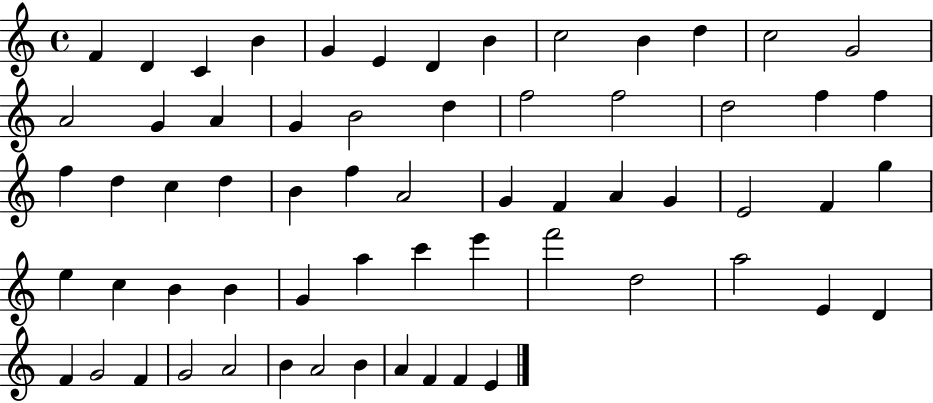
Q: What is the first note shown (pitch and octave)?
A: F4